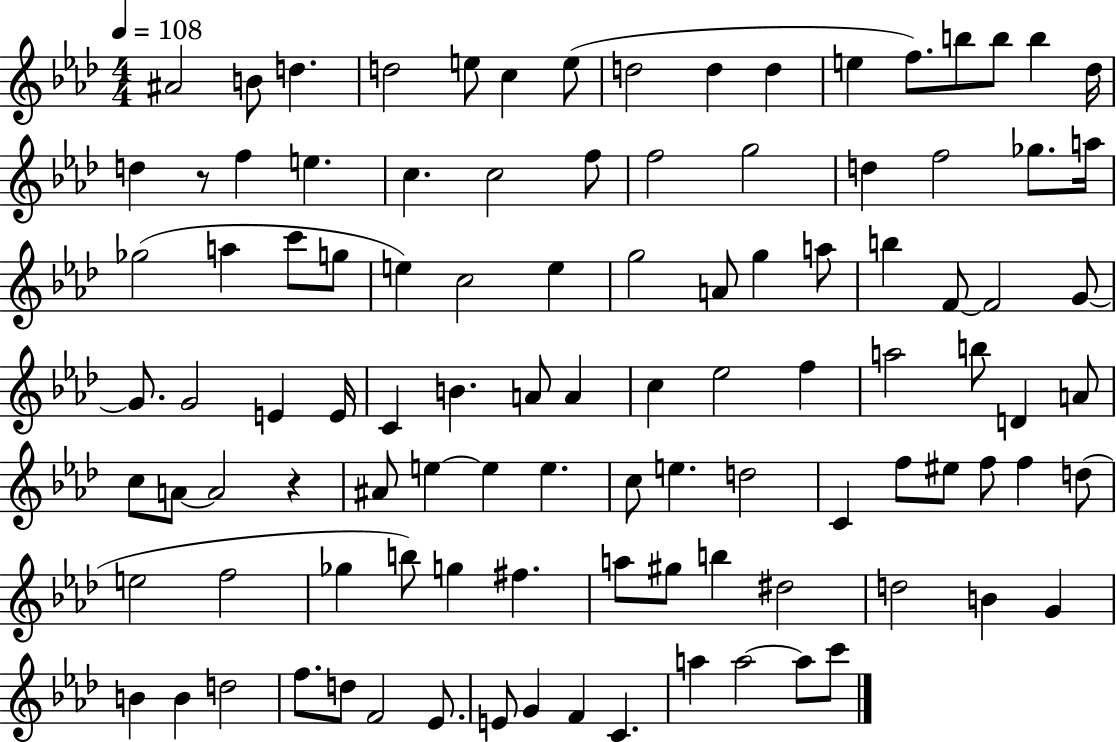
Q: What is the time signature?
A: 4/4